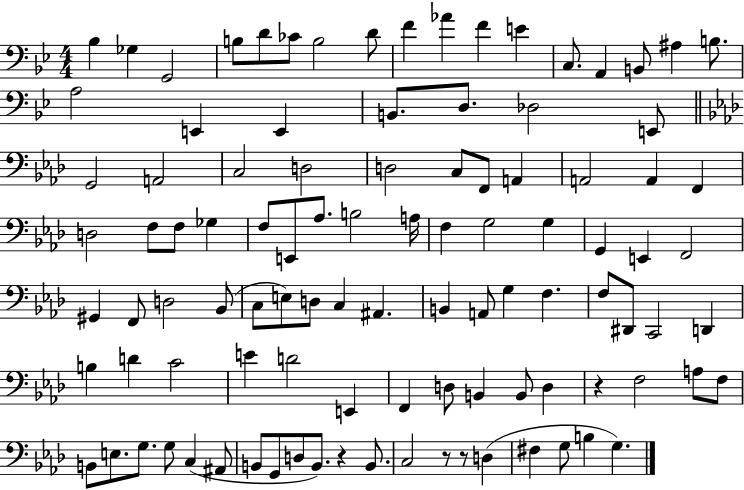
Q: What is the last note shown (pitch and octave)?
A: G3